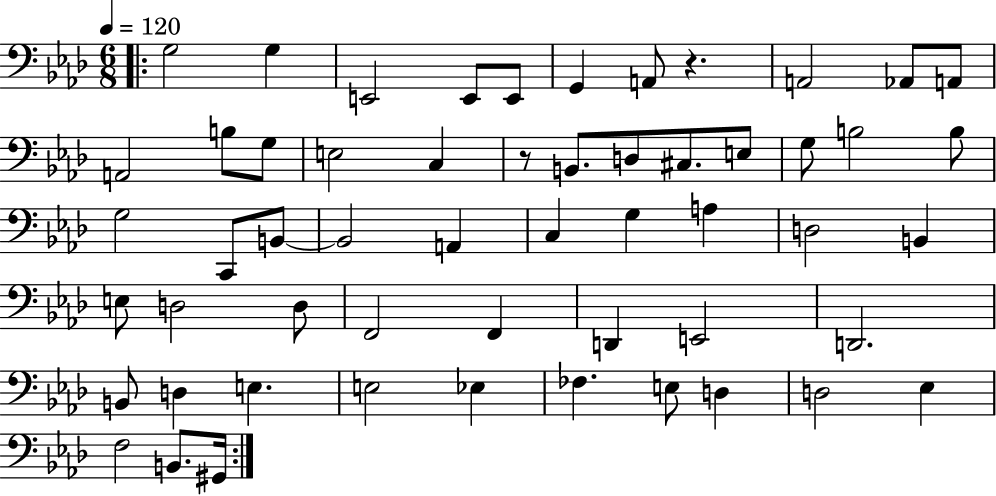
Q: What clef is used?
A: bass